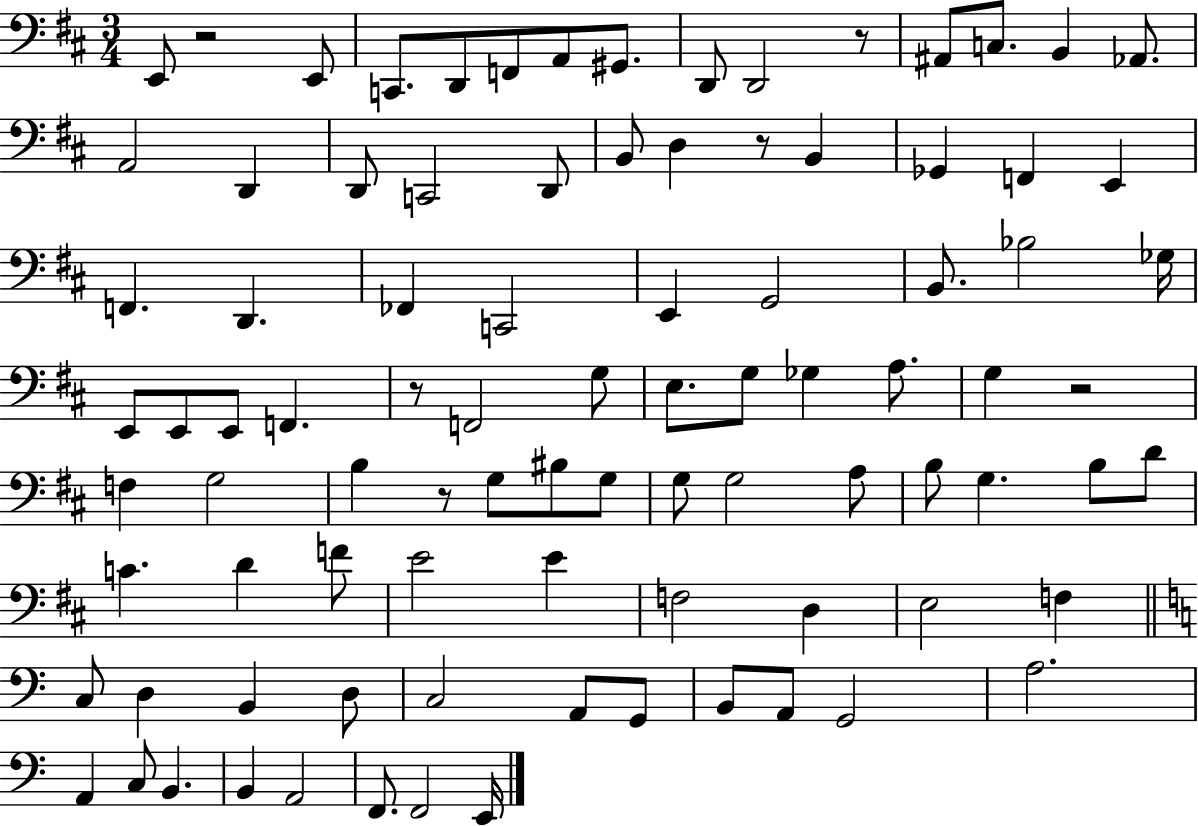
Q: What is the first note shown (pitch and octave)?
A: E2